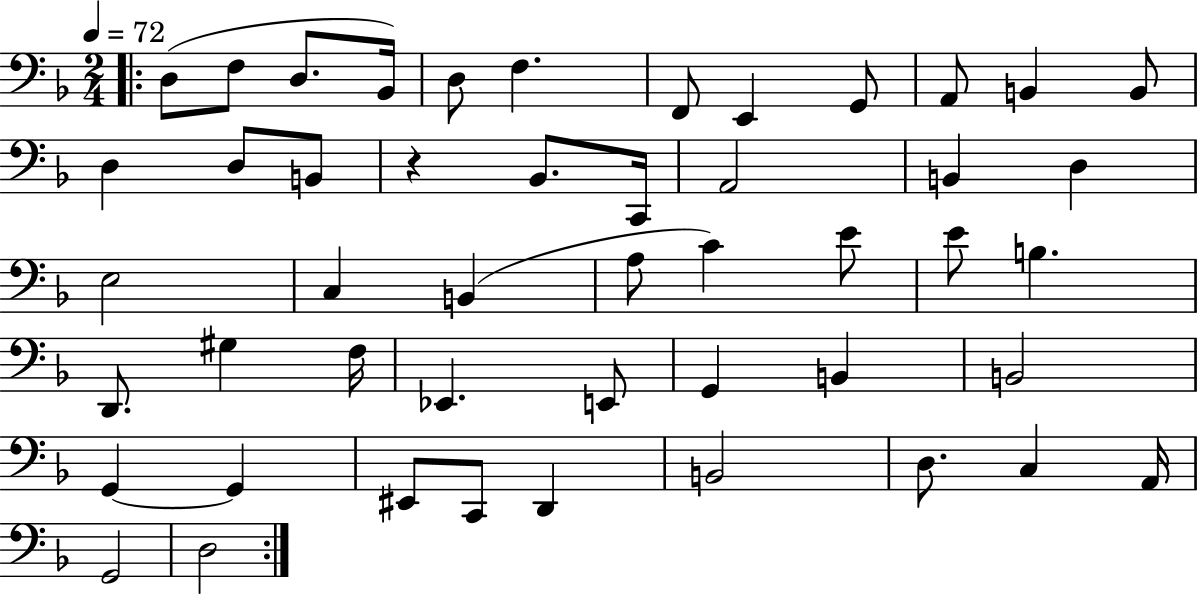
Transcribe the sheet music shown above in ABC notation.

X:1
T:
M:2/4
L:1/8
Q:1/4=72
K:F clef=bass
|: (D, F, D,3/2 B,,/2) | D, F,3 | F,, E,,2 G,, | A,, =B,,2 =B,, |
D,2 D, =B,, | z2 B,,3/2 C,,/2 | A,,4 | =B,,2 D,2 |
E,4 | C,2 (=B,,2 | A, C2) E | E =B,3 |
D,,3/2 ^G,2 F,/2 | _E,,3 =E,, | G,,2 =B,,2 | =B,,4 |
G,,2- G,,2 | ^E,, C,, D,,2 | =B,,4 | D,3/2 C,2 A,,/2 |
G,,4 | D,4 :|